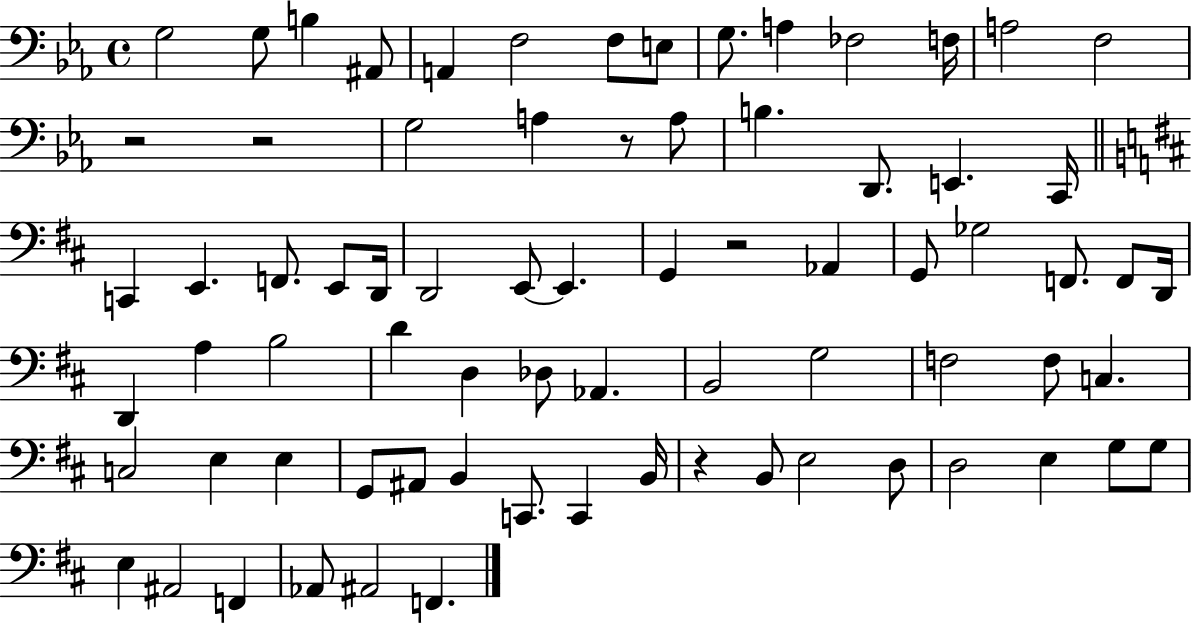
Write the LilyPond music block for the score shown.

{
  \clef bass
  \time 4/4
  \defaultTimeSignature
  \key ees \major
  g2 g8 b4 ais,8 | a,4 f2 f8 e8 | g8. a4 fes2 f16 | a2 f2 | \break r2 r2 | g2 a4 r8 a8 | b4. d,8. e,4. c,16 | \bar "||" \break \key b \minor c,4 e,4. f,8. e,8 d,16 | d,2 e,8~ e,4. | g,4 r2 aes,4 | g,8 ges2 f,8. f,8 d,16 | \break d,4 a4 b2 | d'4 d4 des8 aes,4. | b,2 g2 | f2 f8 c4. | \break c2 e4 e4 | g,8 ais,8 b,4 c,8. c,4 b,16 | r4 b,8 e2 d8 | d2 e4 g8 g8 | \break e4 ais,2 f,4 | aes,8 ais,2 f,4. | \bar "|."
}